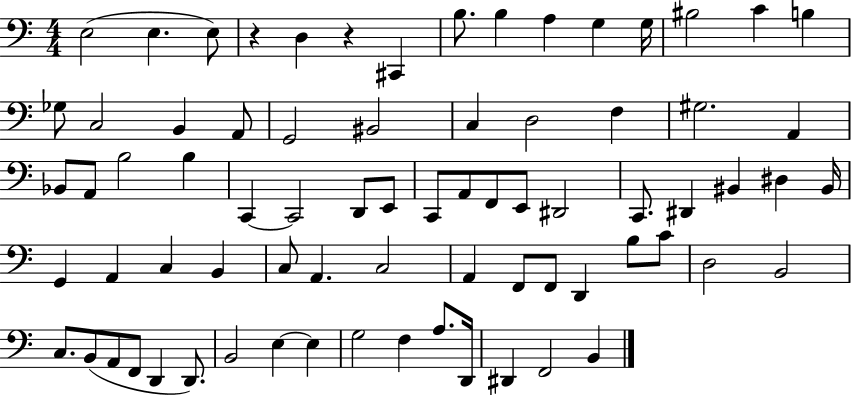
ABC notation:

X:1
T:
M:4/4
L:1/8
K:C clef=bass
(E,4 E,3 E,) | z2 D,2 z2 ^C,,2 | B,3/2 B,2 A,2 G,2 G,/2 | ^B,4 C2 =B,2 |
_G, C,4 B,,2 A,, | G,,4 ^B,,4 | C,2 D,4 F,2 | ^G,6 A,,2 |
_B,, A,, =B,4 =B,2 | C,,2- C,,4 D,, E,, | C,, A,, F,, E,, ^D,,4 | C,,3/2 ^D,,2 ^B,,2 ^D,2 ^B,,/2 |
G,,2 A,,2 C,2 B,,2 | C, A,,3 C,4 | A,,2 F,, F,, D,,2 B, C | D,4 B,,4 |
C,3/2 (B,, A,, F,, D,,2 D,,3/2) | B,,4 E,2- E,2 | G,4 F,2 A,3/2 D,,/2 | ^D,,2 F,,4 B,,2 |]